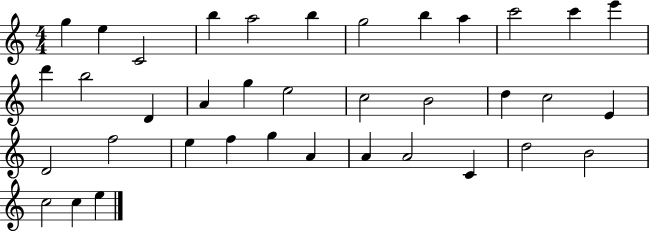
{
  \clef treble
  \numericTimeSignature
  \time 4/4
  \key c \major
  g''4 e''4 c'2 | b''4 a''2 b''4 | g''2 b''4 a''4 | c'''2 c'''4 e'''4 | \break d'''4 b''2 d'4 | a'4 g''4 e''2 | c''2 b'2 | d''4 c''2 e'4 | \break d'2 f''2 | e''4 f''4 g''4 a'4 | a'4 a'2 c'4 | d''2 b'2 | \break c''2 c''4 e''4 | \bar "|."
}